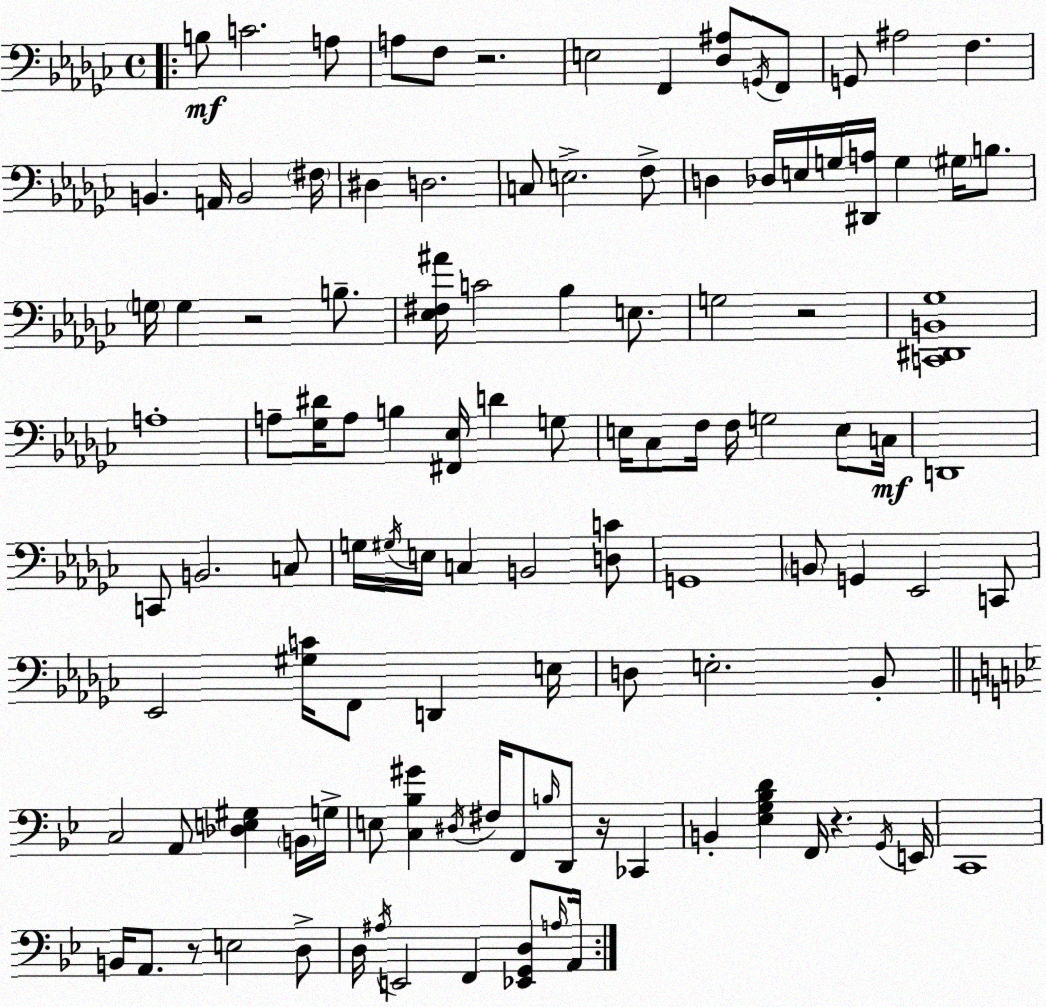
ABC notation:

X:1
T:
M:C
L:1/8
K:Ebm clef=bass
|: !mf!=B, =C6 =A, | =A, F, z6 | =E,4 F,,2 [D,^A,] {/=G,,/2} F,, | =G,, ^A,4 F,3 |
=B,,3 =A,,/2 =B,,4 ^F,/2 | ^D,2 =D,6 | =C, !accent!=E,6 !accent!F, | =D,2 _D,/2 =E,/2 =G,/2 [^D,,=A,]/2 =G,2 ^G,/2 =B,3/2 |
=G,/2 =G,2 z4 !tenuto!=B,3/2 | [E,^F,^A]/2 =C4 B,2 =E,3/2 | =G,4 z4 | [=C,,^D,,=B,,G,]8 |
.=A,8 | !tenuto!=A, [G,^D]/2 =A, =B,2 [^F,,E,]/2 =D2 =G, | =E,/2 C, F,/2 F,/2 =G,4 =E, !mf!=C,/2 | =D,,8 |
=C,, =B,,6 =C, | =G,/2 {/^G,/2} =E,/2 =C,2 =B,,4 [=D,=C] | =G,,8 | =B,, =G,,2 E,,4 =C,, |
E,,4 [^G,=C]/2 F,, =D,,2 =E,/2 | =D, .=E,6 .B,, ||
K:Bb clef=bass
C,4 A,, [_D,=E,^G,]2 =B,,/2 !accent!=G,/2 | =E, [C,B,^G]2 {/^D,/2} ^F,/2 =F,, {=B,/2} =D,, z/2 _C,,2 | .=B,,2 [E,G,_B,D]2 F,,/2 z3 {/G,,/2} =E,,/2 | C,,8 |
=B,,/2 A,,3/2 z =E,4 !accent!D, | D,/2 {/^A,/2} =E,,4 F,,2 [_E,,G,,D,] {=A,/2} =A,,/2 :|